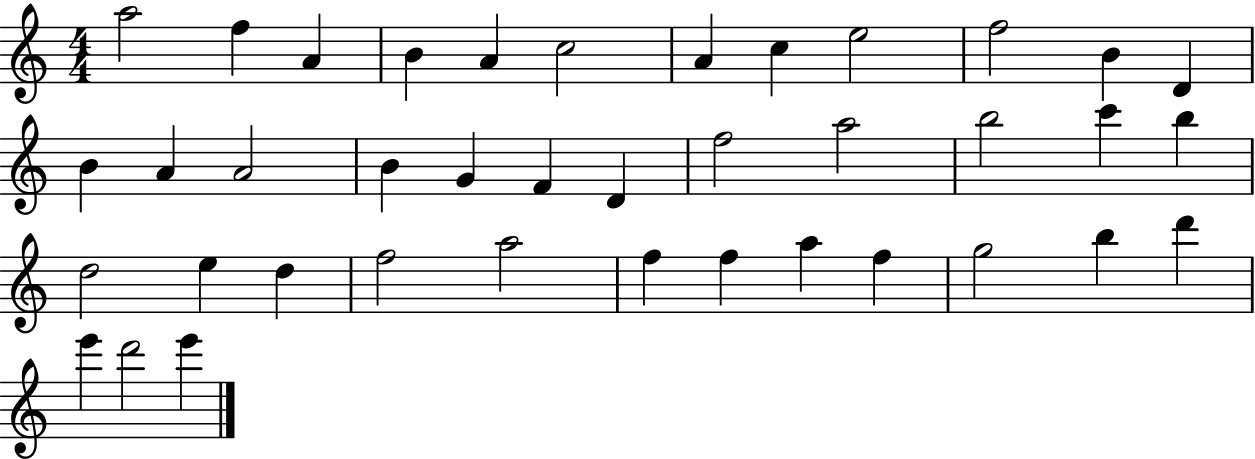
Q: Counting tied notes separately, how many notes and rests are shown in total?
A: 39